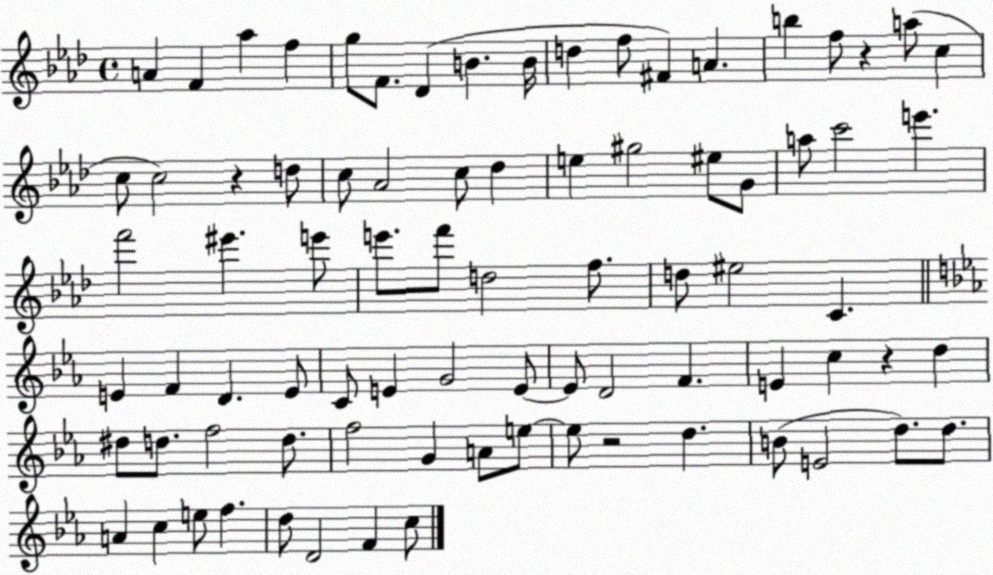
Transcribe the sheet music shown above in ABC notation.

X:1
T:
M:C
L:1/8
K:Ab
=A2 F2 _a2 f2 | g F3/2 (D2 =B3 =B/2 | =d2 f ^F2) =A3 | =b2 f z2 (=a c2 |
c c4) z2 =d | c A4 c d2 | =e2 ^g4 ^e =G | =a c'4 =e'3 |
f'4 ^e'3 =e' | =e'3/2 f' =d4 f3/2 | =d ^e4 C3 ||
K:Cm
=E2 F2 D3 =E | C =E2 G4 =E- | =E D4 F3 | =E2 c2 z2 d2 |
^d =d3/2 f4 =d3/2 | f4 G2 =A =e- | =e z4 d3 | (=B =E4 d3/2) d3/2 |
=A2 c2 =e f3 | d D4 F2 c |]